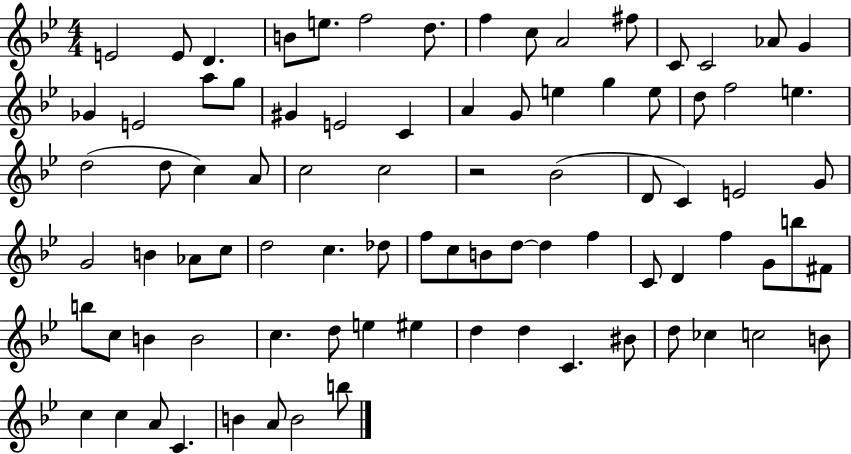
{
  \clef treble
  \numericTimeSignature
  \time 4/4
  \key bes \major
  e'2 e'8 d'4. | b'8 e''8. f''2 d''8. | f''4 c''8 a'2 fis''8 | c'8 c'2 aes'8 g'4 | \break ges'4 e'2 a''8 g''8 | gis'4 e'2 c'4 | a'4 g'8 e''4 g''4 e''8 | d''8 f''2 e''4. | \break d''2( d''8 c''4) a'8 | c''2 c''2 | r2 bes'2( | d'8 c'4) e'2 g'8 | \break g'2 b'4 aes'8 c''8 | d''2 c''4. des''8 | f''8 c''8 b'8 d''8~ d''4 f''4 | c'8 d'4 f''4 g'8 b''8 fis'8 | \break b''8 c''8 b'4 b'2 | c''4. d''8 e''4 eis''4 | d''4 d''4 c'4. bis'8 | d''8 ces''4 c''2 b'8 | \break c''4 c''4 a'8 c'4. | b'4 a'8 b'2 b''8 | \bar "|."
}